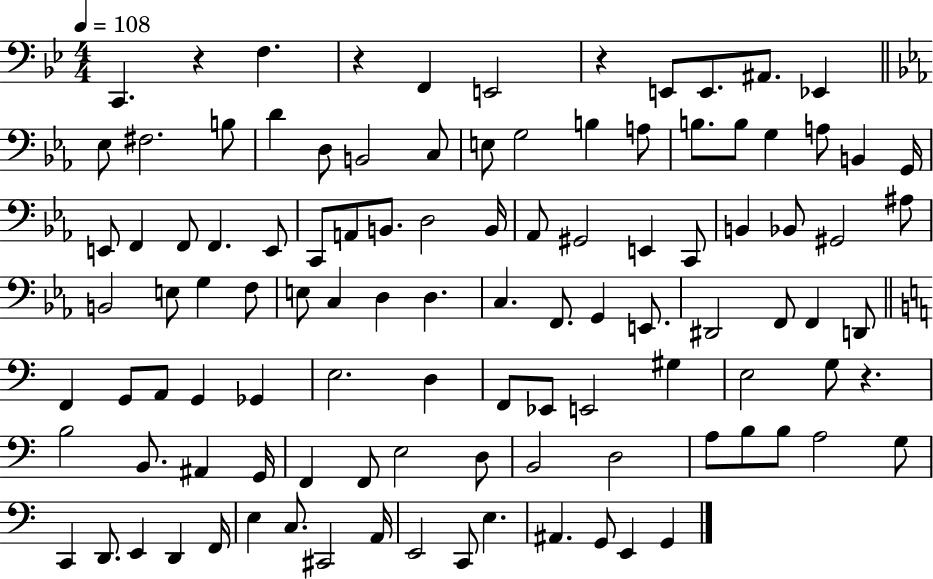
{
  \clef bass
  \numericTimeSignature
  \time 4/4
  \key bes \major
  \tempo 4 = 108
  c,4. r4 f4. | r4 f,4 e,2 | r4 e,8 e,8. ais,8. ees,4 | \bar "||" \break \key ees \major ees8 fis2. b8 | d'4 d8 b,2 c8 | e8 g2 b4 a8 | b8. b8 g4 a8 b,4 g,16 | \break e,8 f,4 f,8 f,4. e,8 | c,8 a,8 b,8. d2 b,16 | aes,8 gis,2 e,4 c,8 | b,4 bes,8 gis,2 ais8 | \break b,2 e8 g4 f8 | e8 c4 d4 d4. | c4. f,8. g,4 e,8. | dis,2 f,8 f,4 d,8 | \break \bar "||" \break \key a \minor f,4 g,8 a,8 g,4 ges,4 | e2. d4 | f,8 ees,8 e,2 gis4 | e2 g8 r4. | \break b2 b,8. ais,4 g,16 | f,4 f,8 e2 d8 | b,2 d2 | a8 b8 b8 a2 g8 | \break c,4 d,8. e,4 d,4 f,16 | e4 c8. cis,2 a,16 | e,2 c,8 e4. | ais,4. g,8 e,4 g,4 | \break \bar "|."
}